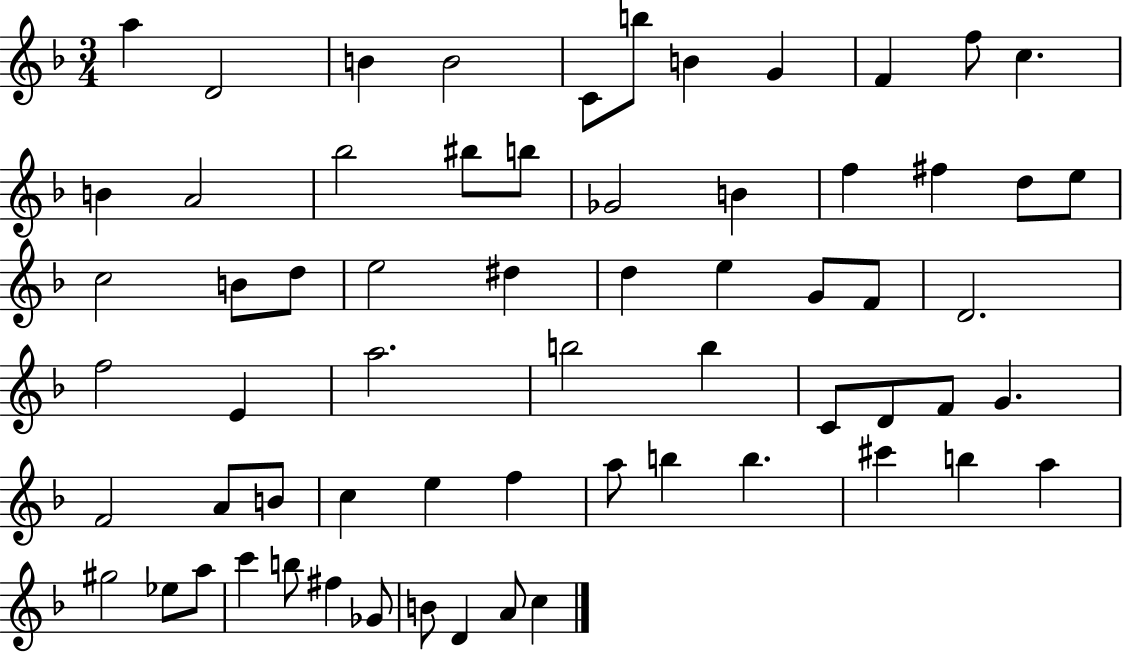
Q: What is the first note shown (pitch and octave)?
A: A5